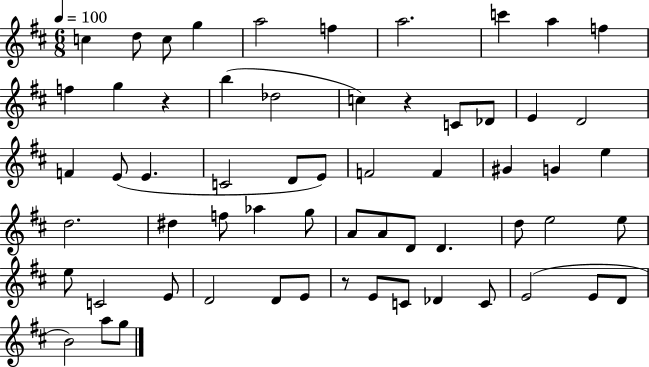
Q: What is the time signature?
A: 6/8